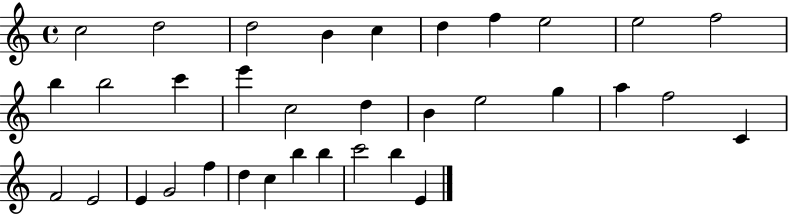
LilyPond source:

{
  \clef treble
  \time 4/4
  \defaultTimeSignature
  \key c \major
  c''2 d''2 | d''2 b'4 c''4 | d''4 f''4 e''2 | e''2 f''2 | \break b''4 b''2 c'''4 | e'''4 c''2 d''4 | b'4 e''2 g''4 | a''4 f''2 c'4 | \break f'2 e'2 | e'4 g'2 f''4 | d''4 c''4 b''4 b''4 | c'''2 b''4 e'4 | \break \bar "|."
}